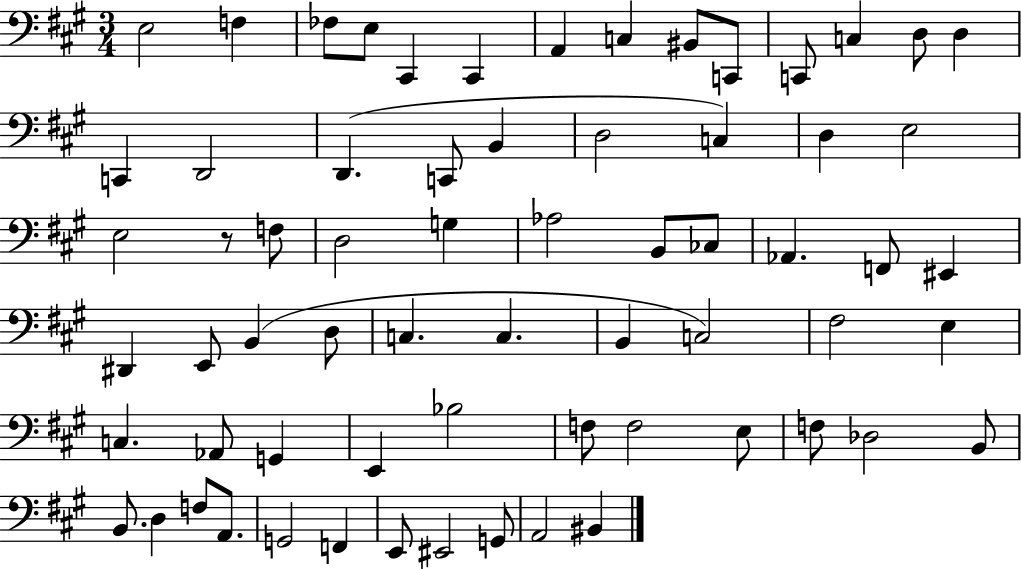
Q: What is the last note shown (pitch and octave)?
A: B#2